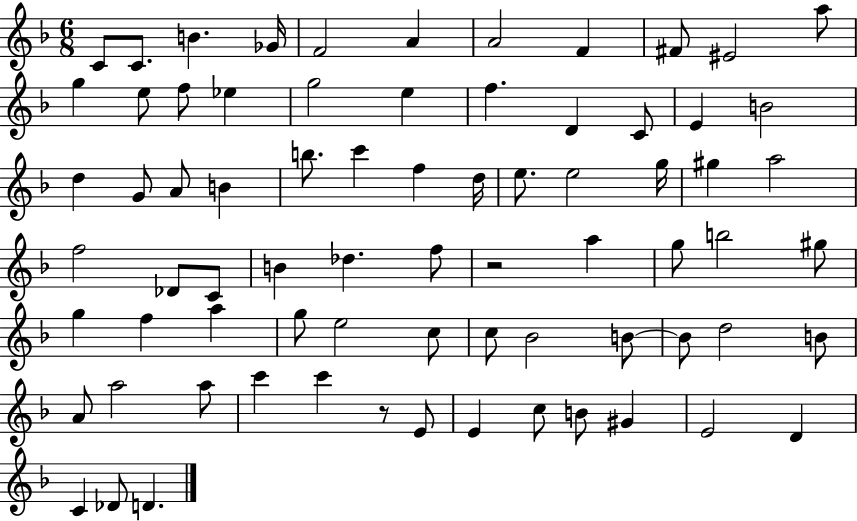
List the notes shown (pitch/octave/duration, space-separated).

C4/e C4/e. B4/q. Gb4/s F4/h A4/q A4/h F4/q F#4/e E#4/h A5/e G5/q E5/e F5/e Eb5/q G5/h E5/q F5/q. D4/q C4/e E4/q B4/h D5/q G4/e A4/e B4/q B5/e. C6/q F5/q D5/s E5/e. E5/h G5/s G#5/q A5/h F5/h Db4/e C4/e B4/q Db5/q. F5/e R/h A5/q G5/e B5/h G#5/e G5/q F5/q A5/q G5/e E5/h C5/e C5/e Bb4/h B4/e B4/e D5/h B4/e A4/e A5/h A5/e C6/q C6/q R/e E4/e E4/q C5/e B4/e G#4/q E4/h D4/q C4/q Db4/e D4/q.